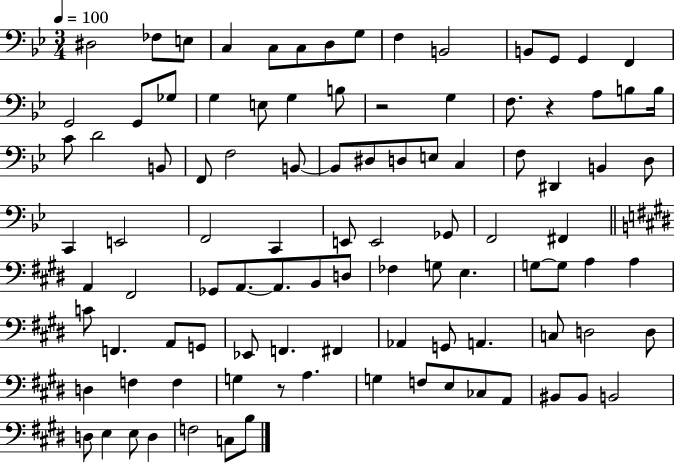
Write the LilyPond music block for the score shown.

{
  \clef bass
  \numericTimeSignature
  \time 3/4
  \key bes \major
  \tempo 4 = 100
  dis2 fes8 e8 | c4 c8 c8 d8 g8 | f4 b,2 | b,8 g,8 g,4 f,4 | \break g,2 g,8 ges8 | g4 e8 g4 b8 | r2 g4 | f8. r4 a8 b8 b16 | \break c'8 d'2 b,8 | f,8 f2 b,8~ | b,8 dis8 d8 e8 c4 | f8 dis,4 b,4 d8 | \break c,4 e,2 | f,2 c,4 | e,8 e,2 ges,8 | f,2 fis,4 | \break \bar "||" \break \key e \major a,4 fis,2 | ges,8 a,8.~ a,8. b,8 d8 | fes4 g8 e4. | g8~ g8 a4 a4 | \break c'8 f,4. a,8 g,8 | ees,8 f,4. fis,4 | aes,4 g,8 a,4. | c8 d2 d8 | \break d4 f4 f4 | g4 r8 a4. | g4 f8 e8 ces8 a,8 | bis,8 bis,8 b,2 | \break d8 e4 e8 d4 | f2 c8 b8 | \bar "|."
}